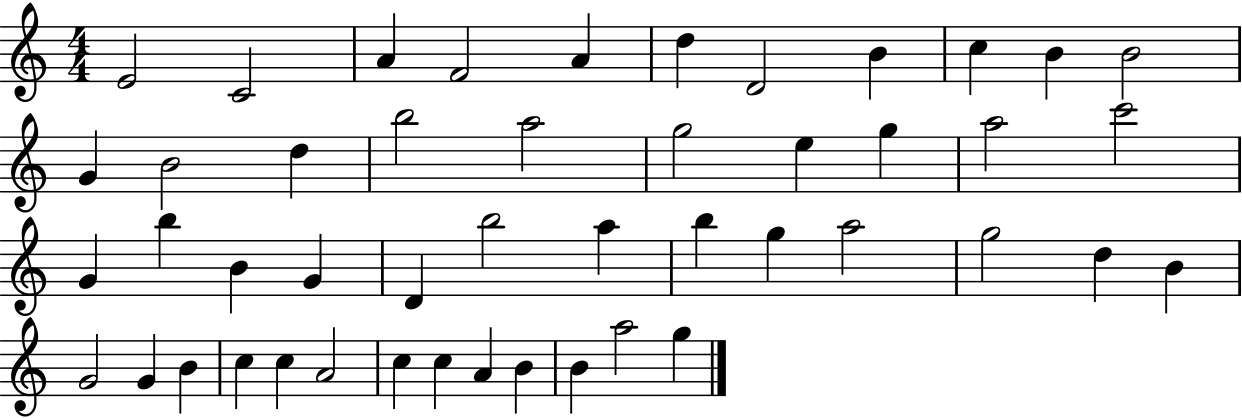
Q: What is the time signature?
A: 4/4